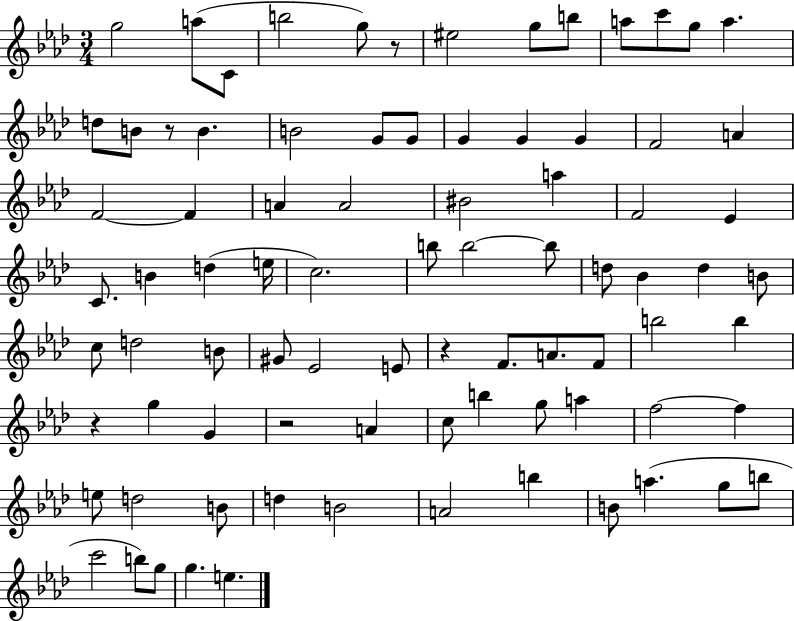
G5/h A5/e C4/e B5/h G5/e R/e E#5/h G5/e B5/e A5/e C6/e G5/e A5/q. D5/e B4/e R/e B4/q. B4/h G4/e G4/e G4/q G4/q G4/q F4/h A4/q F4/h F4/q A4/q A4/h B#4/h A5/q F4/h Eb4/q C4/e. B4/q D5/q E5/s C5/h. B5/e B5/h B5/e D5/e Bb4/q D5/q B4/e C5/e D5/h B4/e G#4/e Eb4/h E4/e R/q F4/e. A4/e. F4/e B5/h B5/q R/q G5/q G4/q R/h A4/q C5/e B5/q G5/e A5/q F5/h F5/q E5/e D5/h B4/e D5/q B4/h A4/h B5/q B4/e A5/q. G5/e B5/e C6/h B5/e G5/e G5/q. E5/q.